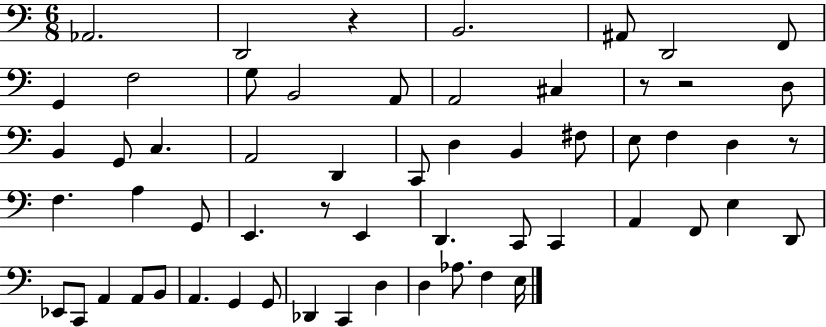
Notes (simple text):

Ab2/h. D2/h R/q B2/h. A#2/e D2/h F2/e G2/q F3/h G3/e B2/h A2/e A2/h C#3/q R/e R/h D3/e B2/q G2/e C3/q. A2/h D2/q C2/e D3/q B2/q F#3/e E3/e F3/q D3/q R/e F3/q. A3/q G2/e E2/q. R/e E2/q D2/q. C2/e C2/q A2/q F2/e E3/q D2/e Eb2/e C2/e A2/q A2/e B2/e A2/q. G2/q G2/e Db2/q C2/q D3/q D3/q Ab3/e. F3/q E3/s